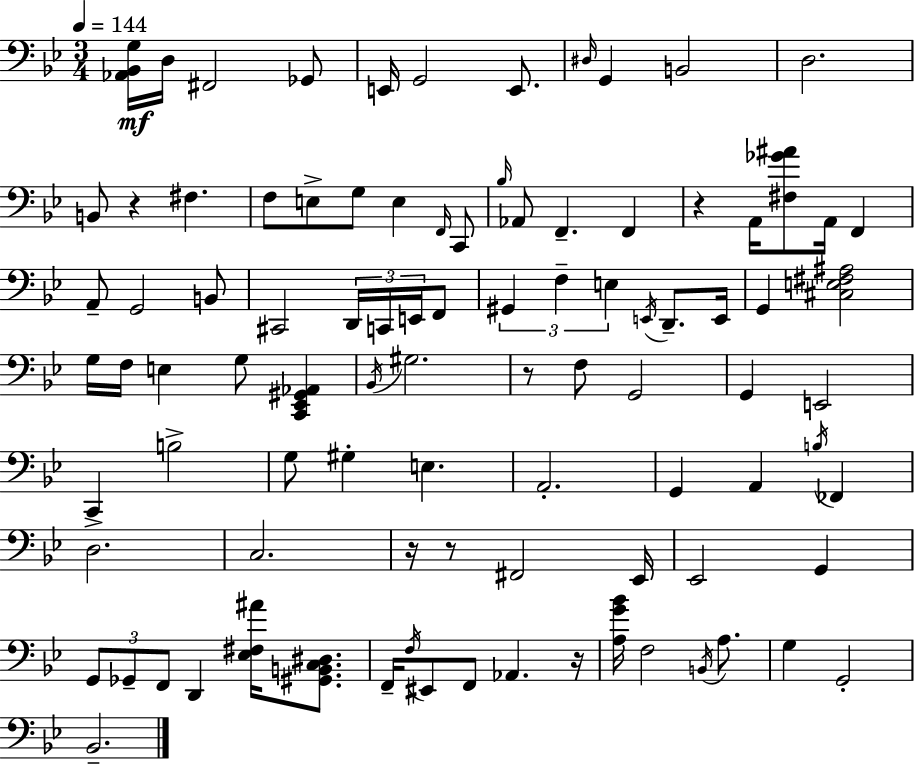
{
  \clef bass
  \numericTimeSignature
  \time 3/4
  \key g \minor
  \tempo 4 = 144
  <aes, bes, g>16\mf d16 fis,2 ges,8 | e,16 g,2 e,8. | \grace { dis16 } g,4 b,2 | d2. | \break b,8 r4 fis4. | f8 e8-> g8 e4 \grace { f,16 } c,8 | \grace { bes16 } aes,8 f,4.-- f,4 | r4 a,16 <fis ges' ais'>8 a,16 f,4 | \break a,8-- g,2 b,8 | cis,2 \tuplet 3/2 { d,16 c,16 e,16 } f,8 | \tuplet 3/2 { gis,4 f4-- e4 } \acciaccatura { e,16 } d,8.-- e,16 | g,4 <cis e fis ais>2 | \break g16 f16 e4 g8 <c, ees, gis, aes,>4 | \acciaccatura { bes,16 } gis2. | r8 f8 g,2 | g,4 e,2 | \break c,4 b2-> | g8 gis4-. e4. | a,2.-. | g,4 a,4 \acciaccatura { b16 } fes,4 | \break d2.-> | c2. | r16 r8 fis,2 ees,16 | ees,2 g,4 | \break \tuplet 3/2 { g,8 ges,8-- f,8 } d,4 <ees fis ais'>16 <gis, b, c dis>8. | f,16-- \acciaccatura { f16 } eis,8 f,8 aes,4. r16 | <a g' bes'>16 f2 \acciaccatura { b,16 } a8. | g4 g,2-. | \break bes,2.-- | \bar "|."
}